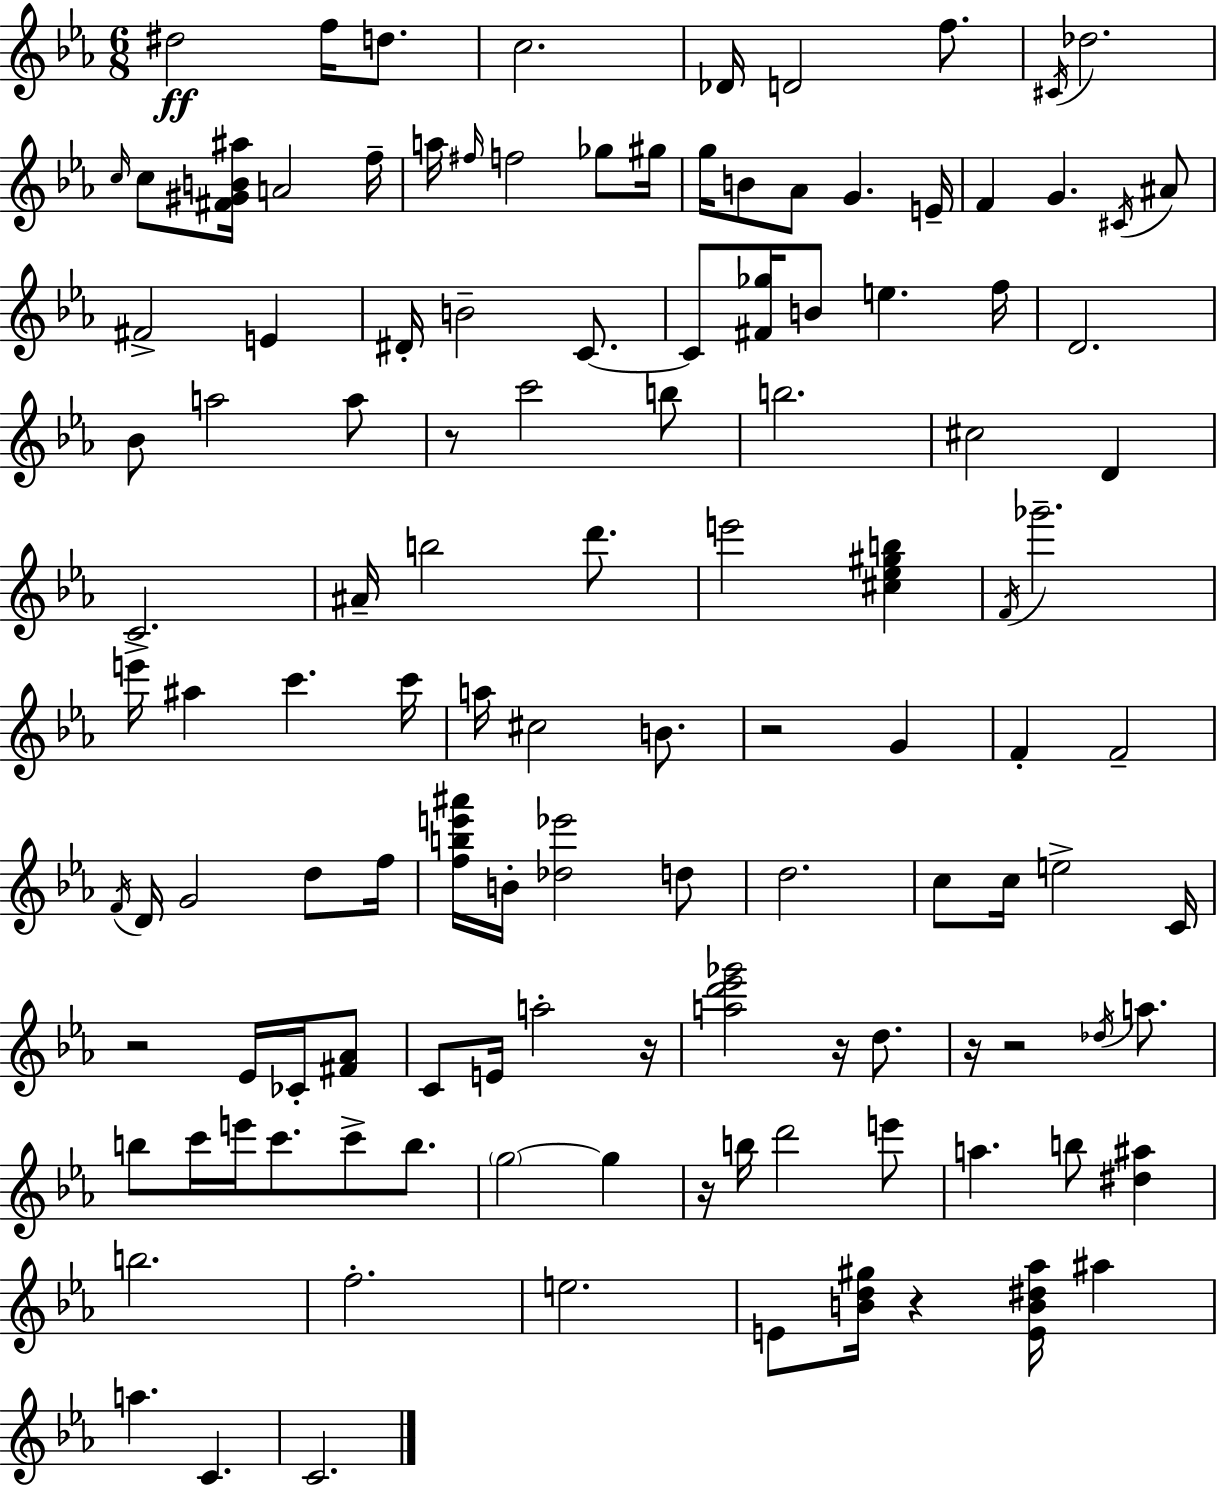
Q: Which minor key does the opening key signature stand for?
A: C minor